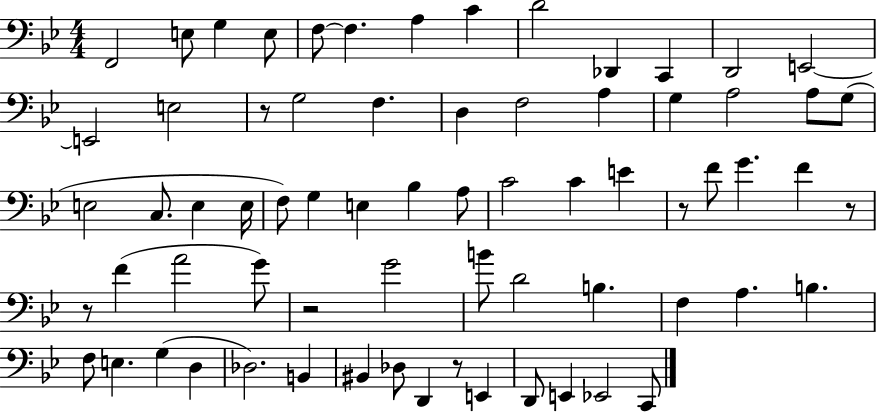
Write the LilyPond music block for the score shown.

{
  \clef bass
  \numericTimeSignature
  \time 4/4
  \key bes \major
  f,2 e8 g4 e8 | f8~ f4. a4 c'4 | d'2 des,4 c,4 | d,2 e,2~ | \break e,2 e2 | r8 g2 f4. | d4 f2 a4 | g4 a2 a8 g8( | \break e2 c8. e4 e16 | f8) g4 e4 bes4 a8 | c'2 c'4 e'4 | r8 f'8 g'4. f'4 r8 | \break r8 f'4( a'2 g'8) | r2 g'2 | b'8 d'2 b4. | f4 a4. b4. | \break f8 e4. g4( d4 | des2.) b,4 | bis,4 des8 d,4 r8 e,4 | d,8 e,4 ees,2 c,8 | \break \bar "|."
}